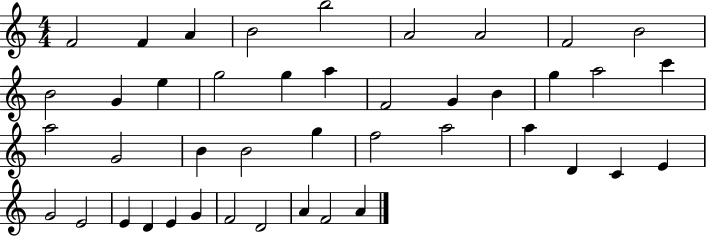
{
  \clef treble
  \numericTimeSignature
  \time 4/4
  \key c \major
  f'2 f'4 a'4 | b'2 b''2 | a'2 a'2 | f'2 b'2 | \break b'2 g'4 e''4 | g''2 g''4 a''4 | f'2 g'4 b'4 | g''4 a''2 c'''4 | \break a''2 g'2 | b'4 b'2 g''4 | f''2 a''2 | a''4 d'4 c'4 e'4 | \break g'2 e'2 | e'4 d'4 e'4 g'4 | f'2 d'2 | a'4 f'2 a'4 | \break \bar "|."
}